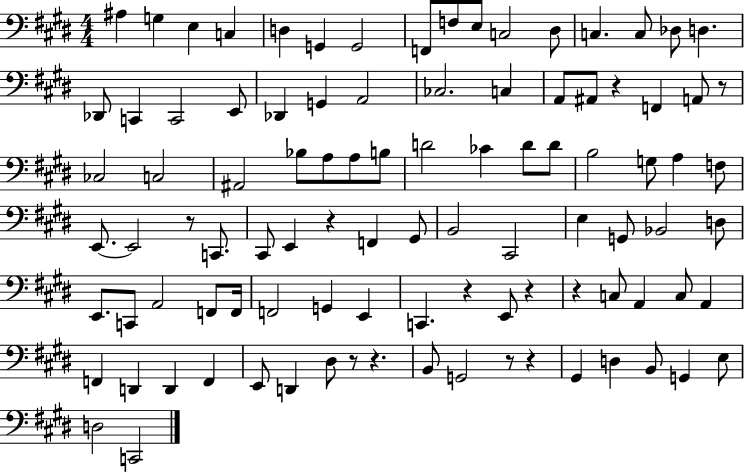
{
  \clef bass
  \numericTimeSignature
  \time 4/4
  \key e \major
  ais4 g4 e4 c4 | d4 g,4 g,2 | f,8 f8 e8 c2 dis8 | c4. c8 des8 d4. | \break des,8 c,4 c,2 e,8 | des,4 g,4 a,2 | ces2. c4 | a,8 ais,8 r4 f,4 a,8 r8 | \break ces2 c2 | ais,2 bes8 a8 a8 b8 | d'2 ces'4 d'8 d'8 | b2 g8 a4 f8 | \break e,8.~ e,2 r8 c,8. | cis,8 e,4 r4 f,4 gis,8 | b,2 cis,2 | e4 g,8 bes,2 d8 | \break e,8. c,8 a,2 f,8 f,16 | f,2 g,4 e,4 | c,4. r4 e,8 r4 | r4 c8 a,4 c8 a,4 | \break f,4 d,4 d,4 f,4 | e,8 d,4 dis8 r8 r4. | b,8 g,2 r8 r4 | gis,4 d4 b,8 g,4 e8 | \break d2 c,2 | \bar "|."
}